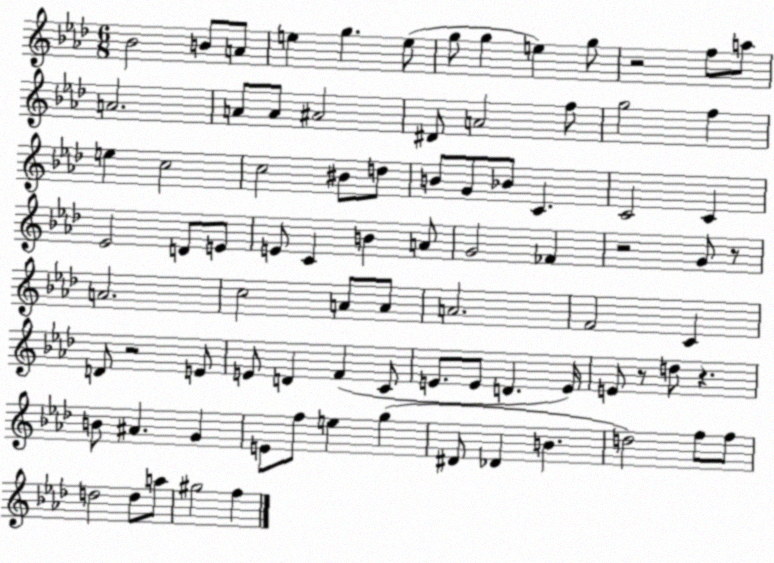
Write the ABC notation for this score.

X:1
T:
M:6/8
L:1/8
K:Ab
B4 =B =A | =e2 g3 (=e | g g2 =e2) g | z4 f =a |
=A6 | =A =A ^A4 | ^D =A4 f | g4 f2 |
=e2 c4 | c4 ^B =d | =B G _B C3 | C4 C2 |
E4 =D =E | =E C2 =B2 =A | G4 _F2 | z4 G z |
=A6 | c4 =A =A | =A6 | F4 C2 |
=D z4 =E | =E =D2 (F2 C | =E3/2 =E =D3 =E/2) | =E z =d z3 |
=B ^A3 G2 | =E f =e2 (g2 | ^D _D2 =B3 | =d4) f f |
=d4 =d =a | ^g4 f2 |]